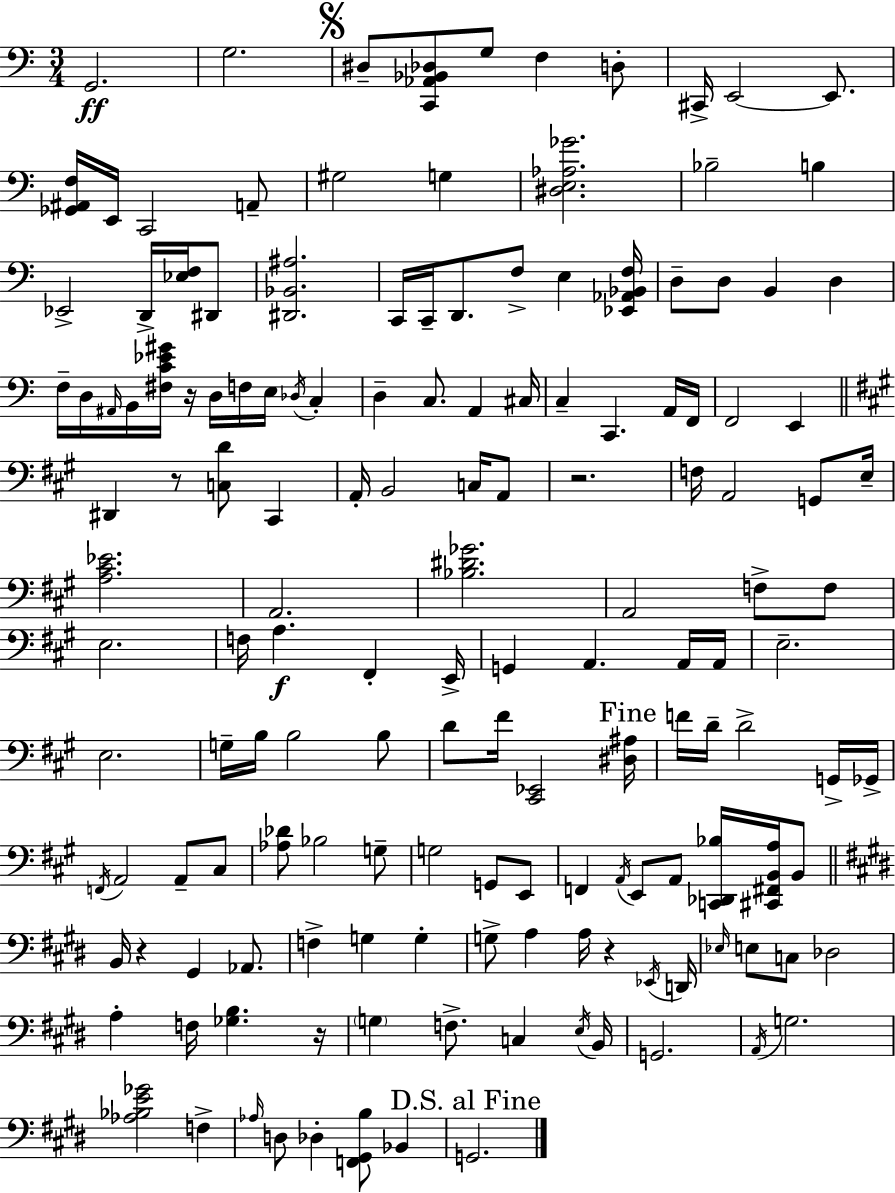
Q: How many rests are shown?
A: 6